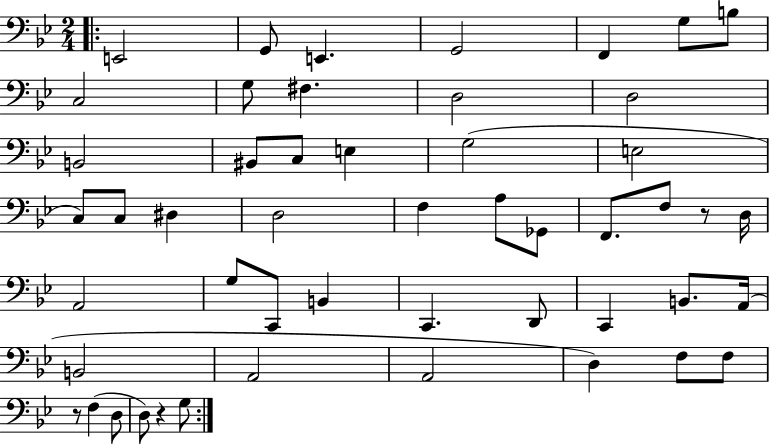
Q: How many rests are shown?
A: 3